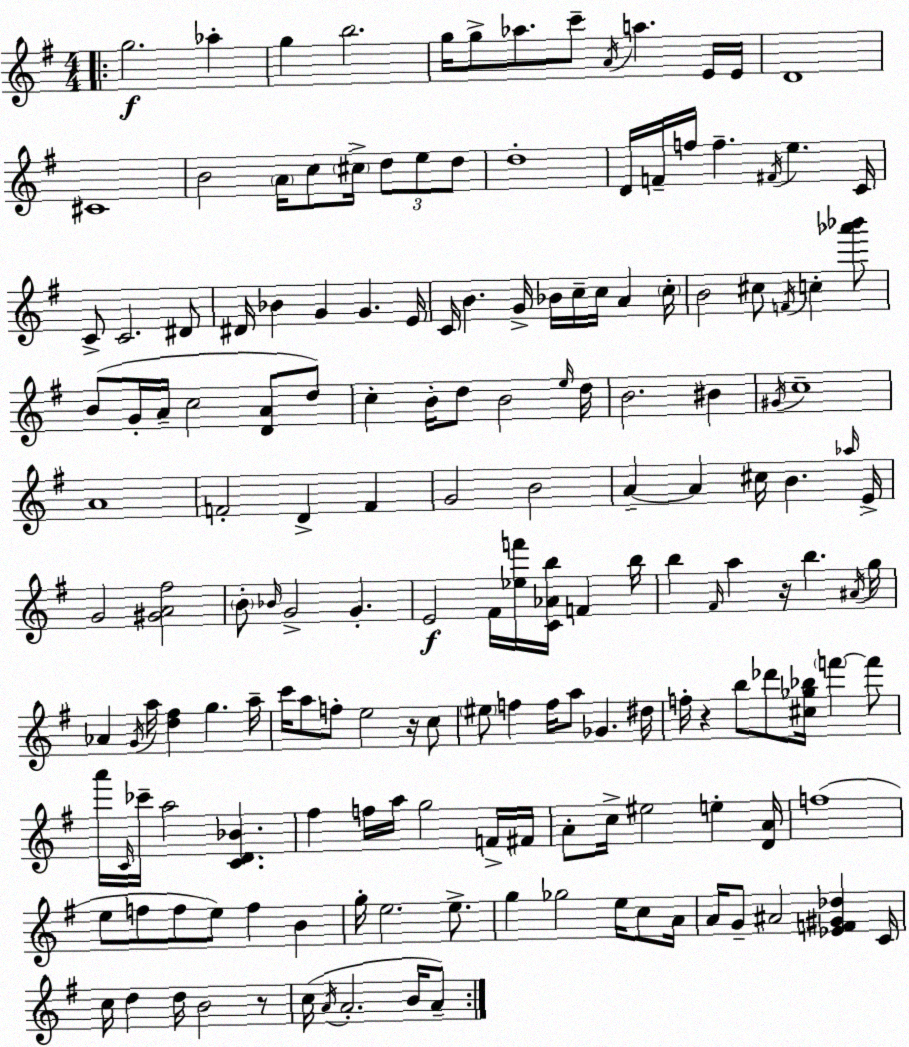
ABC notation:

X:1
T:
M:4/4
L:1/8
K:Em
|: !f!g6 ._a2 | g2 b6 | g/2 !accent!g _a3/2 !tenuto!c' {/=A/2} =a3 E/2 E/2 | D8 |
^C8 | B4 A/2 c !accent!^c/2 (3d e d | .d8 | D/2 !tenuto!=F/2 =f/2 !tenuto!=f3 {/^F/2} e3 C/2 |
!accent!C C6 ^D | ^D/2 _B2 G2 G3 E/2 | C/2 B3 !accent!G/2 _B/2 !tenuto!c/2 c/2 A2 .c/2 | B4 ^c {/=F/2} .=c2 [_a'_b'] |
(B .G/2 !tenuto!A/2 c4 [DA] d) | .c2 .B/2 d B4 {e/2} d/2 | B6 ^B2 | {/^G/2} !tenuto!c8 |
A8 | .=F4 !accent!D2 =F2 | G4 B4 | !tenuto!A2- A2 ^c/2 B3 {_a/2} !accent!E/2 |
G4 [^GAf]4 | .B {_B/2} !accent!G4 .G3 | !f!E4 F/2 [_e=f']/2 [C_Ab]/2 =F2 b/2 | b2 {F/2} a2 z/2 b3 {/^A/2} g/2 |
_A2 {/G/2} =a/2 [df]2 g3 !tenuto!=a/2 | c'/2 a .=f e4 z/2 c | ^e =f2 =f/2 a _G3 ^d/2 | .=f/2 z2 b _d' [^c_g_b]/2 =f'2- =f' |
a'/2 {C/2} !tenuto!_c'/2 a4 [=CD_B]3 | f2 =f/2 a/2 g4 !accent!=F/2 ^F/2 | .A !accent!c/2 ^e4 .=e2 [DA]/2 | (=f8 |
e =f =f e) =f2 B2 | .g/2 e6 !accent!e3/2 | g2 _g4 e/2 c A/2 | A/2 !tenuto!G ^A4 [_E=F^G_d]2 C/2 |
c/2 d2 d/2 B4 z | (c/2 {/A/2} .A6 B/2 !tenuto!A) :|